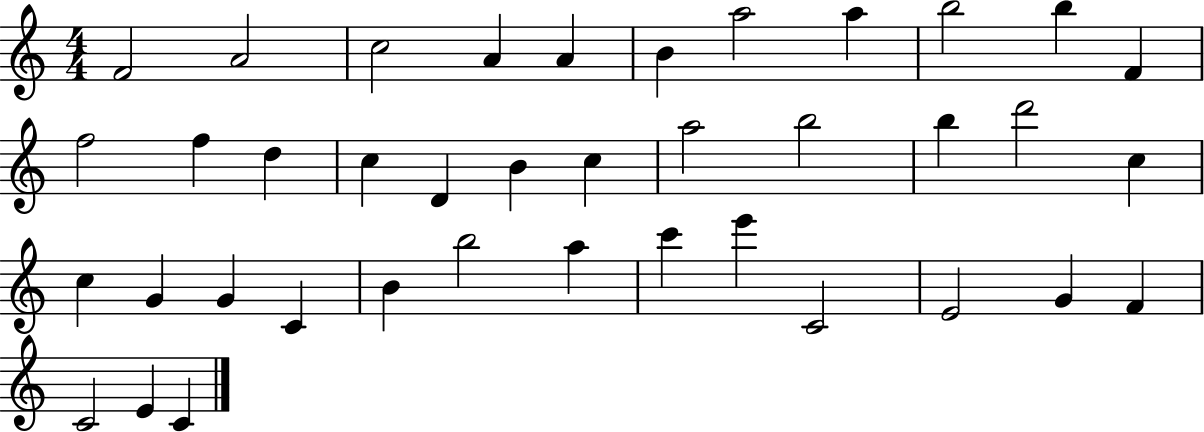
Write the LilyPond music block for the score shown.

{
  \clef treble
  \numericTimeSignature
  \time 4/4
  \key c \major
  f'2 a'2 | c''2 a'4 a'4 | b'4 a''2 a''4 | b''2 b''4 f'4 | \break f''2 f''4 d''4 | c''4 d'4 b'4 c''4 | a''2 b''2 | b''4 d'''2 c''4 | \break c''4 g'4 g'4 c'4 | b'4 b''2 a''4 | c'''4 e'''4 c'2 | e'2 g'4 f'4 | \break c'2 e'4 c'4 | \bar "|."
}